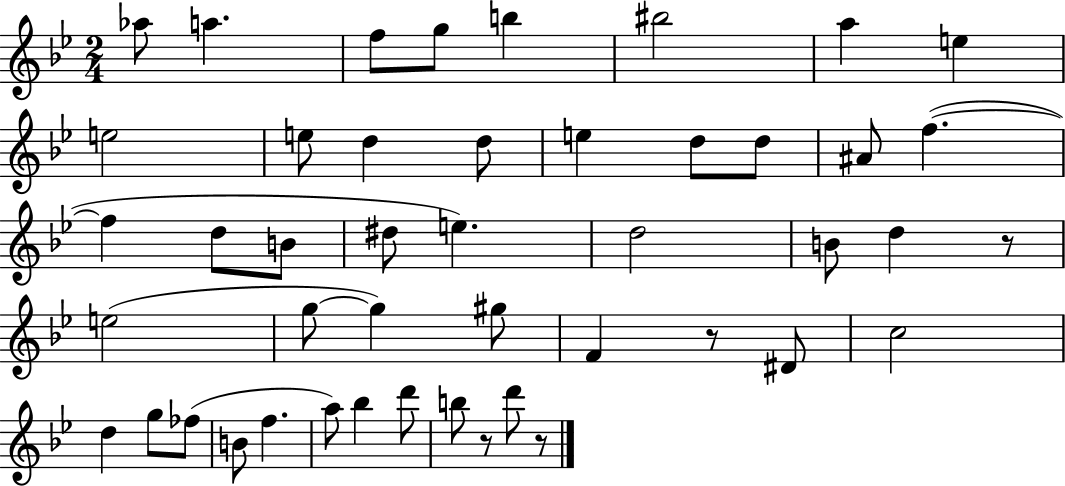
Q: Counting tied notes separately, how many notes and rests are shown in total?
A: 46